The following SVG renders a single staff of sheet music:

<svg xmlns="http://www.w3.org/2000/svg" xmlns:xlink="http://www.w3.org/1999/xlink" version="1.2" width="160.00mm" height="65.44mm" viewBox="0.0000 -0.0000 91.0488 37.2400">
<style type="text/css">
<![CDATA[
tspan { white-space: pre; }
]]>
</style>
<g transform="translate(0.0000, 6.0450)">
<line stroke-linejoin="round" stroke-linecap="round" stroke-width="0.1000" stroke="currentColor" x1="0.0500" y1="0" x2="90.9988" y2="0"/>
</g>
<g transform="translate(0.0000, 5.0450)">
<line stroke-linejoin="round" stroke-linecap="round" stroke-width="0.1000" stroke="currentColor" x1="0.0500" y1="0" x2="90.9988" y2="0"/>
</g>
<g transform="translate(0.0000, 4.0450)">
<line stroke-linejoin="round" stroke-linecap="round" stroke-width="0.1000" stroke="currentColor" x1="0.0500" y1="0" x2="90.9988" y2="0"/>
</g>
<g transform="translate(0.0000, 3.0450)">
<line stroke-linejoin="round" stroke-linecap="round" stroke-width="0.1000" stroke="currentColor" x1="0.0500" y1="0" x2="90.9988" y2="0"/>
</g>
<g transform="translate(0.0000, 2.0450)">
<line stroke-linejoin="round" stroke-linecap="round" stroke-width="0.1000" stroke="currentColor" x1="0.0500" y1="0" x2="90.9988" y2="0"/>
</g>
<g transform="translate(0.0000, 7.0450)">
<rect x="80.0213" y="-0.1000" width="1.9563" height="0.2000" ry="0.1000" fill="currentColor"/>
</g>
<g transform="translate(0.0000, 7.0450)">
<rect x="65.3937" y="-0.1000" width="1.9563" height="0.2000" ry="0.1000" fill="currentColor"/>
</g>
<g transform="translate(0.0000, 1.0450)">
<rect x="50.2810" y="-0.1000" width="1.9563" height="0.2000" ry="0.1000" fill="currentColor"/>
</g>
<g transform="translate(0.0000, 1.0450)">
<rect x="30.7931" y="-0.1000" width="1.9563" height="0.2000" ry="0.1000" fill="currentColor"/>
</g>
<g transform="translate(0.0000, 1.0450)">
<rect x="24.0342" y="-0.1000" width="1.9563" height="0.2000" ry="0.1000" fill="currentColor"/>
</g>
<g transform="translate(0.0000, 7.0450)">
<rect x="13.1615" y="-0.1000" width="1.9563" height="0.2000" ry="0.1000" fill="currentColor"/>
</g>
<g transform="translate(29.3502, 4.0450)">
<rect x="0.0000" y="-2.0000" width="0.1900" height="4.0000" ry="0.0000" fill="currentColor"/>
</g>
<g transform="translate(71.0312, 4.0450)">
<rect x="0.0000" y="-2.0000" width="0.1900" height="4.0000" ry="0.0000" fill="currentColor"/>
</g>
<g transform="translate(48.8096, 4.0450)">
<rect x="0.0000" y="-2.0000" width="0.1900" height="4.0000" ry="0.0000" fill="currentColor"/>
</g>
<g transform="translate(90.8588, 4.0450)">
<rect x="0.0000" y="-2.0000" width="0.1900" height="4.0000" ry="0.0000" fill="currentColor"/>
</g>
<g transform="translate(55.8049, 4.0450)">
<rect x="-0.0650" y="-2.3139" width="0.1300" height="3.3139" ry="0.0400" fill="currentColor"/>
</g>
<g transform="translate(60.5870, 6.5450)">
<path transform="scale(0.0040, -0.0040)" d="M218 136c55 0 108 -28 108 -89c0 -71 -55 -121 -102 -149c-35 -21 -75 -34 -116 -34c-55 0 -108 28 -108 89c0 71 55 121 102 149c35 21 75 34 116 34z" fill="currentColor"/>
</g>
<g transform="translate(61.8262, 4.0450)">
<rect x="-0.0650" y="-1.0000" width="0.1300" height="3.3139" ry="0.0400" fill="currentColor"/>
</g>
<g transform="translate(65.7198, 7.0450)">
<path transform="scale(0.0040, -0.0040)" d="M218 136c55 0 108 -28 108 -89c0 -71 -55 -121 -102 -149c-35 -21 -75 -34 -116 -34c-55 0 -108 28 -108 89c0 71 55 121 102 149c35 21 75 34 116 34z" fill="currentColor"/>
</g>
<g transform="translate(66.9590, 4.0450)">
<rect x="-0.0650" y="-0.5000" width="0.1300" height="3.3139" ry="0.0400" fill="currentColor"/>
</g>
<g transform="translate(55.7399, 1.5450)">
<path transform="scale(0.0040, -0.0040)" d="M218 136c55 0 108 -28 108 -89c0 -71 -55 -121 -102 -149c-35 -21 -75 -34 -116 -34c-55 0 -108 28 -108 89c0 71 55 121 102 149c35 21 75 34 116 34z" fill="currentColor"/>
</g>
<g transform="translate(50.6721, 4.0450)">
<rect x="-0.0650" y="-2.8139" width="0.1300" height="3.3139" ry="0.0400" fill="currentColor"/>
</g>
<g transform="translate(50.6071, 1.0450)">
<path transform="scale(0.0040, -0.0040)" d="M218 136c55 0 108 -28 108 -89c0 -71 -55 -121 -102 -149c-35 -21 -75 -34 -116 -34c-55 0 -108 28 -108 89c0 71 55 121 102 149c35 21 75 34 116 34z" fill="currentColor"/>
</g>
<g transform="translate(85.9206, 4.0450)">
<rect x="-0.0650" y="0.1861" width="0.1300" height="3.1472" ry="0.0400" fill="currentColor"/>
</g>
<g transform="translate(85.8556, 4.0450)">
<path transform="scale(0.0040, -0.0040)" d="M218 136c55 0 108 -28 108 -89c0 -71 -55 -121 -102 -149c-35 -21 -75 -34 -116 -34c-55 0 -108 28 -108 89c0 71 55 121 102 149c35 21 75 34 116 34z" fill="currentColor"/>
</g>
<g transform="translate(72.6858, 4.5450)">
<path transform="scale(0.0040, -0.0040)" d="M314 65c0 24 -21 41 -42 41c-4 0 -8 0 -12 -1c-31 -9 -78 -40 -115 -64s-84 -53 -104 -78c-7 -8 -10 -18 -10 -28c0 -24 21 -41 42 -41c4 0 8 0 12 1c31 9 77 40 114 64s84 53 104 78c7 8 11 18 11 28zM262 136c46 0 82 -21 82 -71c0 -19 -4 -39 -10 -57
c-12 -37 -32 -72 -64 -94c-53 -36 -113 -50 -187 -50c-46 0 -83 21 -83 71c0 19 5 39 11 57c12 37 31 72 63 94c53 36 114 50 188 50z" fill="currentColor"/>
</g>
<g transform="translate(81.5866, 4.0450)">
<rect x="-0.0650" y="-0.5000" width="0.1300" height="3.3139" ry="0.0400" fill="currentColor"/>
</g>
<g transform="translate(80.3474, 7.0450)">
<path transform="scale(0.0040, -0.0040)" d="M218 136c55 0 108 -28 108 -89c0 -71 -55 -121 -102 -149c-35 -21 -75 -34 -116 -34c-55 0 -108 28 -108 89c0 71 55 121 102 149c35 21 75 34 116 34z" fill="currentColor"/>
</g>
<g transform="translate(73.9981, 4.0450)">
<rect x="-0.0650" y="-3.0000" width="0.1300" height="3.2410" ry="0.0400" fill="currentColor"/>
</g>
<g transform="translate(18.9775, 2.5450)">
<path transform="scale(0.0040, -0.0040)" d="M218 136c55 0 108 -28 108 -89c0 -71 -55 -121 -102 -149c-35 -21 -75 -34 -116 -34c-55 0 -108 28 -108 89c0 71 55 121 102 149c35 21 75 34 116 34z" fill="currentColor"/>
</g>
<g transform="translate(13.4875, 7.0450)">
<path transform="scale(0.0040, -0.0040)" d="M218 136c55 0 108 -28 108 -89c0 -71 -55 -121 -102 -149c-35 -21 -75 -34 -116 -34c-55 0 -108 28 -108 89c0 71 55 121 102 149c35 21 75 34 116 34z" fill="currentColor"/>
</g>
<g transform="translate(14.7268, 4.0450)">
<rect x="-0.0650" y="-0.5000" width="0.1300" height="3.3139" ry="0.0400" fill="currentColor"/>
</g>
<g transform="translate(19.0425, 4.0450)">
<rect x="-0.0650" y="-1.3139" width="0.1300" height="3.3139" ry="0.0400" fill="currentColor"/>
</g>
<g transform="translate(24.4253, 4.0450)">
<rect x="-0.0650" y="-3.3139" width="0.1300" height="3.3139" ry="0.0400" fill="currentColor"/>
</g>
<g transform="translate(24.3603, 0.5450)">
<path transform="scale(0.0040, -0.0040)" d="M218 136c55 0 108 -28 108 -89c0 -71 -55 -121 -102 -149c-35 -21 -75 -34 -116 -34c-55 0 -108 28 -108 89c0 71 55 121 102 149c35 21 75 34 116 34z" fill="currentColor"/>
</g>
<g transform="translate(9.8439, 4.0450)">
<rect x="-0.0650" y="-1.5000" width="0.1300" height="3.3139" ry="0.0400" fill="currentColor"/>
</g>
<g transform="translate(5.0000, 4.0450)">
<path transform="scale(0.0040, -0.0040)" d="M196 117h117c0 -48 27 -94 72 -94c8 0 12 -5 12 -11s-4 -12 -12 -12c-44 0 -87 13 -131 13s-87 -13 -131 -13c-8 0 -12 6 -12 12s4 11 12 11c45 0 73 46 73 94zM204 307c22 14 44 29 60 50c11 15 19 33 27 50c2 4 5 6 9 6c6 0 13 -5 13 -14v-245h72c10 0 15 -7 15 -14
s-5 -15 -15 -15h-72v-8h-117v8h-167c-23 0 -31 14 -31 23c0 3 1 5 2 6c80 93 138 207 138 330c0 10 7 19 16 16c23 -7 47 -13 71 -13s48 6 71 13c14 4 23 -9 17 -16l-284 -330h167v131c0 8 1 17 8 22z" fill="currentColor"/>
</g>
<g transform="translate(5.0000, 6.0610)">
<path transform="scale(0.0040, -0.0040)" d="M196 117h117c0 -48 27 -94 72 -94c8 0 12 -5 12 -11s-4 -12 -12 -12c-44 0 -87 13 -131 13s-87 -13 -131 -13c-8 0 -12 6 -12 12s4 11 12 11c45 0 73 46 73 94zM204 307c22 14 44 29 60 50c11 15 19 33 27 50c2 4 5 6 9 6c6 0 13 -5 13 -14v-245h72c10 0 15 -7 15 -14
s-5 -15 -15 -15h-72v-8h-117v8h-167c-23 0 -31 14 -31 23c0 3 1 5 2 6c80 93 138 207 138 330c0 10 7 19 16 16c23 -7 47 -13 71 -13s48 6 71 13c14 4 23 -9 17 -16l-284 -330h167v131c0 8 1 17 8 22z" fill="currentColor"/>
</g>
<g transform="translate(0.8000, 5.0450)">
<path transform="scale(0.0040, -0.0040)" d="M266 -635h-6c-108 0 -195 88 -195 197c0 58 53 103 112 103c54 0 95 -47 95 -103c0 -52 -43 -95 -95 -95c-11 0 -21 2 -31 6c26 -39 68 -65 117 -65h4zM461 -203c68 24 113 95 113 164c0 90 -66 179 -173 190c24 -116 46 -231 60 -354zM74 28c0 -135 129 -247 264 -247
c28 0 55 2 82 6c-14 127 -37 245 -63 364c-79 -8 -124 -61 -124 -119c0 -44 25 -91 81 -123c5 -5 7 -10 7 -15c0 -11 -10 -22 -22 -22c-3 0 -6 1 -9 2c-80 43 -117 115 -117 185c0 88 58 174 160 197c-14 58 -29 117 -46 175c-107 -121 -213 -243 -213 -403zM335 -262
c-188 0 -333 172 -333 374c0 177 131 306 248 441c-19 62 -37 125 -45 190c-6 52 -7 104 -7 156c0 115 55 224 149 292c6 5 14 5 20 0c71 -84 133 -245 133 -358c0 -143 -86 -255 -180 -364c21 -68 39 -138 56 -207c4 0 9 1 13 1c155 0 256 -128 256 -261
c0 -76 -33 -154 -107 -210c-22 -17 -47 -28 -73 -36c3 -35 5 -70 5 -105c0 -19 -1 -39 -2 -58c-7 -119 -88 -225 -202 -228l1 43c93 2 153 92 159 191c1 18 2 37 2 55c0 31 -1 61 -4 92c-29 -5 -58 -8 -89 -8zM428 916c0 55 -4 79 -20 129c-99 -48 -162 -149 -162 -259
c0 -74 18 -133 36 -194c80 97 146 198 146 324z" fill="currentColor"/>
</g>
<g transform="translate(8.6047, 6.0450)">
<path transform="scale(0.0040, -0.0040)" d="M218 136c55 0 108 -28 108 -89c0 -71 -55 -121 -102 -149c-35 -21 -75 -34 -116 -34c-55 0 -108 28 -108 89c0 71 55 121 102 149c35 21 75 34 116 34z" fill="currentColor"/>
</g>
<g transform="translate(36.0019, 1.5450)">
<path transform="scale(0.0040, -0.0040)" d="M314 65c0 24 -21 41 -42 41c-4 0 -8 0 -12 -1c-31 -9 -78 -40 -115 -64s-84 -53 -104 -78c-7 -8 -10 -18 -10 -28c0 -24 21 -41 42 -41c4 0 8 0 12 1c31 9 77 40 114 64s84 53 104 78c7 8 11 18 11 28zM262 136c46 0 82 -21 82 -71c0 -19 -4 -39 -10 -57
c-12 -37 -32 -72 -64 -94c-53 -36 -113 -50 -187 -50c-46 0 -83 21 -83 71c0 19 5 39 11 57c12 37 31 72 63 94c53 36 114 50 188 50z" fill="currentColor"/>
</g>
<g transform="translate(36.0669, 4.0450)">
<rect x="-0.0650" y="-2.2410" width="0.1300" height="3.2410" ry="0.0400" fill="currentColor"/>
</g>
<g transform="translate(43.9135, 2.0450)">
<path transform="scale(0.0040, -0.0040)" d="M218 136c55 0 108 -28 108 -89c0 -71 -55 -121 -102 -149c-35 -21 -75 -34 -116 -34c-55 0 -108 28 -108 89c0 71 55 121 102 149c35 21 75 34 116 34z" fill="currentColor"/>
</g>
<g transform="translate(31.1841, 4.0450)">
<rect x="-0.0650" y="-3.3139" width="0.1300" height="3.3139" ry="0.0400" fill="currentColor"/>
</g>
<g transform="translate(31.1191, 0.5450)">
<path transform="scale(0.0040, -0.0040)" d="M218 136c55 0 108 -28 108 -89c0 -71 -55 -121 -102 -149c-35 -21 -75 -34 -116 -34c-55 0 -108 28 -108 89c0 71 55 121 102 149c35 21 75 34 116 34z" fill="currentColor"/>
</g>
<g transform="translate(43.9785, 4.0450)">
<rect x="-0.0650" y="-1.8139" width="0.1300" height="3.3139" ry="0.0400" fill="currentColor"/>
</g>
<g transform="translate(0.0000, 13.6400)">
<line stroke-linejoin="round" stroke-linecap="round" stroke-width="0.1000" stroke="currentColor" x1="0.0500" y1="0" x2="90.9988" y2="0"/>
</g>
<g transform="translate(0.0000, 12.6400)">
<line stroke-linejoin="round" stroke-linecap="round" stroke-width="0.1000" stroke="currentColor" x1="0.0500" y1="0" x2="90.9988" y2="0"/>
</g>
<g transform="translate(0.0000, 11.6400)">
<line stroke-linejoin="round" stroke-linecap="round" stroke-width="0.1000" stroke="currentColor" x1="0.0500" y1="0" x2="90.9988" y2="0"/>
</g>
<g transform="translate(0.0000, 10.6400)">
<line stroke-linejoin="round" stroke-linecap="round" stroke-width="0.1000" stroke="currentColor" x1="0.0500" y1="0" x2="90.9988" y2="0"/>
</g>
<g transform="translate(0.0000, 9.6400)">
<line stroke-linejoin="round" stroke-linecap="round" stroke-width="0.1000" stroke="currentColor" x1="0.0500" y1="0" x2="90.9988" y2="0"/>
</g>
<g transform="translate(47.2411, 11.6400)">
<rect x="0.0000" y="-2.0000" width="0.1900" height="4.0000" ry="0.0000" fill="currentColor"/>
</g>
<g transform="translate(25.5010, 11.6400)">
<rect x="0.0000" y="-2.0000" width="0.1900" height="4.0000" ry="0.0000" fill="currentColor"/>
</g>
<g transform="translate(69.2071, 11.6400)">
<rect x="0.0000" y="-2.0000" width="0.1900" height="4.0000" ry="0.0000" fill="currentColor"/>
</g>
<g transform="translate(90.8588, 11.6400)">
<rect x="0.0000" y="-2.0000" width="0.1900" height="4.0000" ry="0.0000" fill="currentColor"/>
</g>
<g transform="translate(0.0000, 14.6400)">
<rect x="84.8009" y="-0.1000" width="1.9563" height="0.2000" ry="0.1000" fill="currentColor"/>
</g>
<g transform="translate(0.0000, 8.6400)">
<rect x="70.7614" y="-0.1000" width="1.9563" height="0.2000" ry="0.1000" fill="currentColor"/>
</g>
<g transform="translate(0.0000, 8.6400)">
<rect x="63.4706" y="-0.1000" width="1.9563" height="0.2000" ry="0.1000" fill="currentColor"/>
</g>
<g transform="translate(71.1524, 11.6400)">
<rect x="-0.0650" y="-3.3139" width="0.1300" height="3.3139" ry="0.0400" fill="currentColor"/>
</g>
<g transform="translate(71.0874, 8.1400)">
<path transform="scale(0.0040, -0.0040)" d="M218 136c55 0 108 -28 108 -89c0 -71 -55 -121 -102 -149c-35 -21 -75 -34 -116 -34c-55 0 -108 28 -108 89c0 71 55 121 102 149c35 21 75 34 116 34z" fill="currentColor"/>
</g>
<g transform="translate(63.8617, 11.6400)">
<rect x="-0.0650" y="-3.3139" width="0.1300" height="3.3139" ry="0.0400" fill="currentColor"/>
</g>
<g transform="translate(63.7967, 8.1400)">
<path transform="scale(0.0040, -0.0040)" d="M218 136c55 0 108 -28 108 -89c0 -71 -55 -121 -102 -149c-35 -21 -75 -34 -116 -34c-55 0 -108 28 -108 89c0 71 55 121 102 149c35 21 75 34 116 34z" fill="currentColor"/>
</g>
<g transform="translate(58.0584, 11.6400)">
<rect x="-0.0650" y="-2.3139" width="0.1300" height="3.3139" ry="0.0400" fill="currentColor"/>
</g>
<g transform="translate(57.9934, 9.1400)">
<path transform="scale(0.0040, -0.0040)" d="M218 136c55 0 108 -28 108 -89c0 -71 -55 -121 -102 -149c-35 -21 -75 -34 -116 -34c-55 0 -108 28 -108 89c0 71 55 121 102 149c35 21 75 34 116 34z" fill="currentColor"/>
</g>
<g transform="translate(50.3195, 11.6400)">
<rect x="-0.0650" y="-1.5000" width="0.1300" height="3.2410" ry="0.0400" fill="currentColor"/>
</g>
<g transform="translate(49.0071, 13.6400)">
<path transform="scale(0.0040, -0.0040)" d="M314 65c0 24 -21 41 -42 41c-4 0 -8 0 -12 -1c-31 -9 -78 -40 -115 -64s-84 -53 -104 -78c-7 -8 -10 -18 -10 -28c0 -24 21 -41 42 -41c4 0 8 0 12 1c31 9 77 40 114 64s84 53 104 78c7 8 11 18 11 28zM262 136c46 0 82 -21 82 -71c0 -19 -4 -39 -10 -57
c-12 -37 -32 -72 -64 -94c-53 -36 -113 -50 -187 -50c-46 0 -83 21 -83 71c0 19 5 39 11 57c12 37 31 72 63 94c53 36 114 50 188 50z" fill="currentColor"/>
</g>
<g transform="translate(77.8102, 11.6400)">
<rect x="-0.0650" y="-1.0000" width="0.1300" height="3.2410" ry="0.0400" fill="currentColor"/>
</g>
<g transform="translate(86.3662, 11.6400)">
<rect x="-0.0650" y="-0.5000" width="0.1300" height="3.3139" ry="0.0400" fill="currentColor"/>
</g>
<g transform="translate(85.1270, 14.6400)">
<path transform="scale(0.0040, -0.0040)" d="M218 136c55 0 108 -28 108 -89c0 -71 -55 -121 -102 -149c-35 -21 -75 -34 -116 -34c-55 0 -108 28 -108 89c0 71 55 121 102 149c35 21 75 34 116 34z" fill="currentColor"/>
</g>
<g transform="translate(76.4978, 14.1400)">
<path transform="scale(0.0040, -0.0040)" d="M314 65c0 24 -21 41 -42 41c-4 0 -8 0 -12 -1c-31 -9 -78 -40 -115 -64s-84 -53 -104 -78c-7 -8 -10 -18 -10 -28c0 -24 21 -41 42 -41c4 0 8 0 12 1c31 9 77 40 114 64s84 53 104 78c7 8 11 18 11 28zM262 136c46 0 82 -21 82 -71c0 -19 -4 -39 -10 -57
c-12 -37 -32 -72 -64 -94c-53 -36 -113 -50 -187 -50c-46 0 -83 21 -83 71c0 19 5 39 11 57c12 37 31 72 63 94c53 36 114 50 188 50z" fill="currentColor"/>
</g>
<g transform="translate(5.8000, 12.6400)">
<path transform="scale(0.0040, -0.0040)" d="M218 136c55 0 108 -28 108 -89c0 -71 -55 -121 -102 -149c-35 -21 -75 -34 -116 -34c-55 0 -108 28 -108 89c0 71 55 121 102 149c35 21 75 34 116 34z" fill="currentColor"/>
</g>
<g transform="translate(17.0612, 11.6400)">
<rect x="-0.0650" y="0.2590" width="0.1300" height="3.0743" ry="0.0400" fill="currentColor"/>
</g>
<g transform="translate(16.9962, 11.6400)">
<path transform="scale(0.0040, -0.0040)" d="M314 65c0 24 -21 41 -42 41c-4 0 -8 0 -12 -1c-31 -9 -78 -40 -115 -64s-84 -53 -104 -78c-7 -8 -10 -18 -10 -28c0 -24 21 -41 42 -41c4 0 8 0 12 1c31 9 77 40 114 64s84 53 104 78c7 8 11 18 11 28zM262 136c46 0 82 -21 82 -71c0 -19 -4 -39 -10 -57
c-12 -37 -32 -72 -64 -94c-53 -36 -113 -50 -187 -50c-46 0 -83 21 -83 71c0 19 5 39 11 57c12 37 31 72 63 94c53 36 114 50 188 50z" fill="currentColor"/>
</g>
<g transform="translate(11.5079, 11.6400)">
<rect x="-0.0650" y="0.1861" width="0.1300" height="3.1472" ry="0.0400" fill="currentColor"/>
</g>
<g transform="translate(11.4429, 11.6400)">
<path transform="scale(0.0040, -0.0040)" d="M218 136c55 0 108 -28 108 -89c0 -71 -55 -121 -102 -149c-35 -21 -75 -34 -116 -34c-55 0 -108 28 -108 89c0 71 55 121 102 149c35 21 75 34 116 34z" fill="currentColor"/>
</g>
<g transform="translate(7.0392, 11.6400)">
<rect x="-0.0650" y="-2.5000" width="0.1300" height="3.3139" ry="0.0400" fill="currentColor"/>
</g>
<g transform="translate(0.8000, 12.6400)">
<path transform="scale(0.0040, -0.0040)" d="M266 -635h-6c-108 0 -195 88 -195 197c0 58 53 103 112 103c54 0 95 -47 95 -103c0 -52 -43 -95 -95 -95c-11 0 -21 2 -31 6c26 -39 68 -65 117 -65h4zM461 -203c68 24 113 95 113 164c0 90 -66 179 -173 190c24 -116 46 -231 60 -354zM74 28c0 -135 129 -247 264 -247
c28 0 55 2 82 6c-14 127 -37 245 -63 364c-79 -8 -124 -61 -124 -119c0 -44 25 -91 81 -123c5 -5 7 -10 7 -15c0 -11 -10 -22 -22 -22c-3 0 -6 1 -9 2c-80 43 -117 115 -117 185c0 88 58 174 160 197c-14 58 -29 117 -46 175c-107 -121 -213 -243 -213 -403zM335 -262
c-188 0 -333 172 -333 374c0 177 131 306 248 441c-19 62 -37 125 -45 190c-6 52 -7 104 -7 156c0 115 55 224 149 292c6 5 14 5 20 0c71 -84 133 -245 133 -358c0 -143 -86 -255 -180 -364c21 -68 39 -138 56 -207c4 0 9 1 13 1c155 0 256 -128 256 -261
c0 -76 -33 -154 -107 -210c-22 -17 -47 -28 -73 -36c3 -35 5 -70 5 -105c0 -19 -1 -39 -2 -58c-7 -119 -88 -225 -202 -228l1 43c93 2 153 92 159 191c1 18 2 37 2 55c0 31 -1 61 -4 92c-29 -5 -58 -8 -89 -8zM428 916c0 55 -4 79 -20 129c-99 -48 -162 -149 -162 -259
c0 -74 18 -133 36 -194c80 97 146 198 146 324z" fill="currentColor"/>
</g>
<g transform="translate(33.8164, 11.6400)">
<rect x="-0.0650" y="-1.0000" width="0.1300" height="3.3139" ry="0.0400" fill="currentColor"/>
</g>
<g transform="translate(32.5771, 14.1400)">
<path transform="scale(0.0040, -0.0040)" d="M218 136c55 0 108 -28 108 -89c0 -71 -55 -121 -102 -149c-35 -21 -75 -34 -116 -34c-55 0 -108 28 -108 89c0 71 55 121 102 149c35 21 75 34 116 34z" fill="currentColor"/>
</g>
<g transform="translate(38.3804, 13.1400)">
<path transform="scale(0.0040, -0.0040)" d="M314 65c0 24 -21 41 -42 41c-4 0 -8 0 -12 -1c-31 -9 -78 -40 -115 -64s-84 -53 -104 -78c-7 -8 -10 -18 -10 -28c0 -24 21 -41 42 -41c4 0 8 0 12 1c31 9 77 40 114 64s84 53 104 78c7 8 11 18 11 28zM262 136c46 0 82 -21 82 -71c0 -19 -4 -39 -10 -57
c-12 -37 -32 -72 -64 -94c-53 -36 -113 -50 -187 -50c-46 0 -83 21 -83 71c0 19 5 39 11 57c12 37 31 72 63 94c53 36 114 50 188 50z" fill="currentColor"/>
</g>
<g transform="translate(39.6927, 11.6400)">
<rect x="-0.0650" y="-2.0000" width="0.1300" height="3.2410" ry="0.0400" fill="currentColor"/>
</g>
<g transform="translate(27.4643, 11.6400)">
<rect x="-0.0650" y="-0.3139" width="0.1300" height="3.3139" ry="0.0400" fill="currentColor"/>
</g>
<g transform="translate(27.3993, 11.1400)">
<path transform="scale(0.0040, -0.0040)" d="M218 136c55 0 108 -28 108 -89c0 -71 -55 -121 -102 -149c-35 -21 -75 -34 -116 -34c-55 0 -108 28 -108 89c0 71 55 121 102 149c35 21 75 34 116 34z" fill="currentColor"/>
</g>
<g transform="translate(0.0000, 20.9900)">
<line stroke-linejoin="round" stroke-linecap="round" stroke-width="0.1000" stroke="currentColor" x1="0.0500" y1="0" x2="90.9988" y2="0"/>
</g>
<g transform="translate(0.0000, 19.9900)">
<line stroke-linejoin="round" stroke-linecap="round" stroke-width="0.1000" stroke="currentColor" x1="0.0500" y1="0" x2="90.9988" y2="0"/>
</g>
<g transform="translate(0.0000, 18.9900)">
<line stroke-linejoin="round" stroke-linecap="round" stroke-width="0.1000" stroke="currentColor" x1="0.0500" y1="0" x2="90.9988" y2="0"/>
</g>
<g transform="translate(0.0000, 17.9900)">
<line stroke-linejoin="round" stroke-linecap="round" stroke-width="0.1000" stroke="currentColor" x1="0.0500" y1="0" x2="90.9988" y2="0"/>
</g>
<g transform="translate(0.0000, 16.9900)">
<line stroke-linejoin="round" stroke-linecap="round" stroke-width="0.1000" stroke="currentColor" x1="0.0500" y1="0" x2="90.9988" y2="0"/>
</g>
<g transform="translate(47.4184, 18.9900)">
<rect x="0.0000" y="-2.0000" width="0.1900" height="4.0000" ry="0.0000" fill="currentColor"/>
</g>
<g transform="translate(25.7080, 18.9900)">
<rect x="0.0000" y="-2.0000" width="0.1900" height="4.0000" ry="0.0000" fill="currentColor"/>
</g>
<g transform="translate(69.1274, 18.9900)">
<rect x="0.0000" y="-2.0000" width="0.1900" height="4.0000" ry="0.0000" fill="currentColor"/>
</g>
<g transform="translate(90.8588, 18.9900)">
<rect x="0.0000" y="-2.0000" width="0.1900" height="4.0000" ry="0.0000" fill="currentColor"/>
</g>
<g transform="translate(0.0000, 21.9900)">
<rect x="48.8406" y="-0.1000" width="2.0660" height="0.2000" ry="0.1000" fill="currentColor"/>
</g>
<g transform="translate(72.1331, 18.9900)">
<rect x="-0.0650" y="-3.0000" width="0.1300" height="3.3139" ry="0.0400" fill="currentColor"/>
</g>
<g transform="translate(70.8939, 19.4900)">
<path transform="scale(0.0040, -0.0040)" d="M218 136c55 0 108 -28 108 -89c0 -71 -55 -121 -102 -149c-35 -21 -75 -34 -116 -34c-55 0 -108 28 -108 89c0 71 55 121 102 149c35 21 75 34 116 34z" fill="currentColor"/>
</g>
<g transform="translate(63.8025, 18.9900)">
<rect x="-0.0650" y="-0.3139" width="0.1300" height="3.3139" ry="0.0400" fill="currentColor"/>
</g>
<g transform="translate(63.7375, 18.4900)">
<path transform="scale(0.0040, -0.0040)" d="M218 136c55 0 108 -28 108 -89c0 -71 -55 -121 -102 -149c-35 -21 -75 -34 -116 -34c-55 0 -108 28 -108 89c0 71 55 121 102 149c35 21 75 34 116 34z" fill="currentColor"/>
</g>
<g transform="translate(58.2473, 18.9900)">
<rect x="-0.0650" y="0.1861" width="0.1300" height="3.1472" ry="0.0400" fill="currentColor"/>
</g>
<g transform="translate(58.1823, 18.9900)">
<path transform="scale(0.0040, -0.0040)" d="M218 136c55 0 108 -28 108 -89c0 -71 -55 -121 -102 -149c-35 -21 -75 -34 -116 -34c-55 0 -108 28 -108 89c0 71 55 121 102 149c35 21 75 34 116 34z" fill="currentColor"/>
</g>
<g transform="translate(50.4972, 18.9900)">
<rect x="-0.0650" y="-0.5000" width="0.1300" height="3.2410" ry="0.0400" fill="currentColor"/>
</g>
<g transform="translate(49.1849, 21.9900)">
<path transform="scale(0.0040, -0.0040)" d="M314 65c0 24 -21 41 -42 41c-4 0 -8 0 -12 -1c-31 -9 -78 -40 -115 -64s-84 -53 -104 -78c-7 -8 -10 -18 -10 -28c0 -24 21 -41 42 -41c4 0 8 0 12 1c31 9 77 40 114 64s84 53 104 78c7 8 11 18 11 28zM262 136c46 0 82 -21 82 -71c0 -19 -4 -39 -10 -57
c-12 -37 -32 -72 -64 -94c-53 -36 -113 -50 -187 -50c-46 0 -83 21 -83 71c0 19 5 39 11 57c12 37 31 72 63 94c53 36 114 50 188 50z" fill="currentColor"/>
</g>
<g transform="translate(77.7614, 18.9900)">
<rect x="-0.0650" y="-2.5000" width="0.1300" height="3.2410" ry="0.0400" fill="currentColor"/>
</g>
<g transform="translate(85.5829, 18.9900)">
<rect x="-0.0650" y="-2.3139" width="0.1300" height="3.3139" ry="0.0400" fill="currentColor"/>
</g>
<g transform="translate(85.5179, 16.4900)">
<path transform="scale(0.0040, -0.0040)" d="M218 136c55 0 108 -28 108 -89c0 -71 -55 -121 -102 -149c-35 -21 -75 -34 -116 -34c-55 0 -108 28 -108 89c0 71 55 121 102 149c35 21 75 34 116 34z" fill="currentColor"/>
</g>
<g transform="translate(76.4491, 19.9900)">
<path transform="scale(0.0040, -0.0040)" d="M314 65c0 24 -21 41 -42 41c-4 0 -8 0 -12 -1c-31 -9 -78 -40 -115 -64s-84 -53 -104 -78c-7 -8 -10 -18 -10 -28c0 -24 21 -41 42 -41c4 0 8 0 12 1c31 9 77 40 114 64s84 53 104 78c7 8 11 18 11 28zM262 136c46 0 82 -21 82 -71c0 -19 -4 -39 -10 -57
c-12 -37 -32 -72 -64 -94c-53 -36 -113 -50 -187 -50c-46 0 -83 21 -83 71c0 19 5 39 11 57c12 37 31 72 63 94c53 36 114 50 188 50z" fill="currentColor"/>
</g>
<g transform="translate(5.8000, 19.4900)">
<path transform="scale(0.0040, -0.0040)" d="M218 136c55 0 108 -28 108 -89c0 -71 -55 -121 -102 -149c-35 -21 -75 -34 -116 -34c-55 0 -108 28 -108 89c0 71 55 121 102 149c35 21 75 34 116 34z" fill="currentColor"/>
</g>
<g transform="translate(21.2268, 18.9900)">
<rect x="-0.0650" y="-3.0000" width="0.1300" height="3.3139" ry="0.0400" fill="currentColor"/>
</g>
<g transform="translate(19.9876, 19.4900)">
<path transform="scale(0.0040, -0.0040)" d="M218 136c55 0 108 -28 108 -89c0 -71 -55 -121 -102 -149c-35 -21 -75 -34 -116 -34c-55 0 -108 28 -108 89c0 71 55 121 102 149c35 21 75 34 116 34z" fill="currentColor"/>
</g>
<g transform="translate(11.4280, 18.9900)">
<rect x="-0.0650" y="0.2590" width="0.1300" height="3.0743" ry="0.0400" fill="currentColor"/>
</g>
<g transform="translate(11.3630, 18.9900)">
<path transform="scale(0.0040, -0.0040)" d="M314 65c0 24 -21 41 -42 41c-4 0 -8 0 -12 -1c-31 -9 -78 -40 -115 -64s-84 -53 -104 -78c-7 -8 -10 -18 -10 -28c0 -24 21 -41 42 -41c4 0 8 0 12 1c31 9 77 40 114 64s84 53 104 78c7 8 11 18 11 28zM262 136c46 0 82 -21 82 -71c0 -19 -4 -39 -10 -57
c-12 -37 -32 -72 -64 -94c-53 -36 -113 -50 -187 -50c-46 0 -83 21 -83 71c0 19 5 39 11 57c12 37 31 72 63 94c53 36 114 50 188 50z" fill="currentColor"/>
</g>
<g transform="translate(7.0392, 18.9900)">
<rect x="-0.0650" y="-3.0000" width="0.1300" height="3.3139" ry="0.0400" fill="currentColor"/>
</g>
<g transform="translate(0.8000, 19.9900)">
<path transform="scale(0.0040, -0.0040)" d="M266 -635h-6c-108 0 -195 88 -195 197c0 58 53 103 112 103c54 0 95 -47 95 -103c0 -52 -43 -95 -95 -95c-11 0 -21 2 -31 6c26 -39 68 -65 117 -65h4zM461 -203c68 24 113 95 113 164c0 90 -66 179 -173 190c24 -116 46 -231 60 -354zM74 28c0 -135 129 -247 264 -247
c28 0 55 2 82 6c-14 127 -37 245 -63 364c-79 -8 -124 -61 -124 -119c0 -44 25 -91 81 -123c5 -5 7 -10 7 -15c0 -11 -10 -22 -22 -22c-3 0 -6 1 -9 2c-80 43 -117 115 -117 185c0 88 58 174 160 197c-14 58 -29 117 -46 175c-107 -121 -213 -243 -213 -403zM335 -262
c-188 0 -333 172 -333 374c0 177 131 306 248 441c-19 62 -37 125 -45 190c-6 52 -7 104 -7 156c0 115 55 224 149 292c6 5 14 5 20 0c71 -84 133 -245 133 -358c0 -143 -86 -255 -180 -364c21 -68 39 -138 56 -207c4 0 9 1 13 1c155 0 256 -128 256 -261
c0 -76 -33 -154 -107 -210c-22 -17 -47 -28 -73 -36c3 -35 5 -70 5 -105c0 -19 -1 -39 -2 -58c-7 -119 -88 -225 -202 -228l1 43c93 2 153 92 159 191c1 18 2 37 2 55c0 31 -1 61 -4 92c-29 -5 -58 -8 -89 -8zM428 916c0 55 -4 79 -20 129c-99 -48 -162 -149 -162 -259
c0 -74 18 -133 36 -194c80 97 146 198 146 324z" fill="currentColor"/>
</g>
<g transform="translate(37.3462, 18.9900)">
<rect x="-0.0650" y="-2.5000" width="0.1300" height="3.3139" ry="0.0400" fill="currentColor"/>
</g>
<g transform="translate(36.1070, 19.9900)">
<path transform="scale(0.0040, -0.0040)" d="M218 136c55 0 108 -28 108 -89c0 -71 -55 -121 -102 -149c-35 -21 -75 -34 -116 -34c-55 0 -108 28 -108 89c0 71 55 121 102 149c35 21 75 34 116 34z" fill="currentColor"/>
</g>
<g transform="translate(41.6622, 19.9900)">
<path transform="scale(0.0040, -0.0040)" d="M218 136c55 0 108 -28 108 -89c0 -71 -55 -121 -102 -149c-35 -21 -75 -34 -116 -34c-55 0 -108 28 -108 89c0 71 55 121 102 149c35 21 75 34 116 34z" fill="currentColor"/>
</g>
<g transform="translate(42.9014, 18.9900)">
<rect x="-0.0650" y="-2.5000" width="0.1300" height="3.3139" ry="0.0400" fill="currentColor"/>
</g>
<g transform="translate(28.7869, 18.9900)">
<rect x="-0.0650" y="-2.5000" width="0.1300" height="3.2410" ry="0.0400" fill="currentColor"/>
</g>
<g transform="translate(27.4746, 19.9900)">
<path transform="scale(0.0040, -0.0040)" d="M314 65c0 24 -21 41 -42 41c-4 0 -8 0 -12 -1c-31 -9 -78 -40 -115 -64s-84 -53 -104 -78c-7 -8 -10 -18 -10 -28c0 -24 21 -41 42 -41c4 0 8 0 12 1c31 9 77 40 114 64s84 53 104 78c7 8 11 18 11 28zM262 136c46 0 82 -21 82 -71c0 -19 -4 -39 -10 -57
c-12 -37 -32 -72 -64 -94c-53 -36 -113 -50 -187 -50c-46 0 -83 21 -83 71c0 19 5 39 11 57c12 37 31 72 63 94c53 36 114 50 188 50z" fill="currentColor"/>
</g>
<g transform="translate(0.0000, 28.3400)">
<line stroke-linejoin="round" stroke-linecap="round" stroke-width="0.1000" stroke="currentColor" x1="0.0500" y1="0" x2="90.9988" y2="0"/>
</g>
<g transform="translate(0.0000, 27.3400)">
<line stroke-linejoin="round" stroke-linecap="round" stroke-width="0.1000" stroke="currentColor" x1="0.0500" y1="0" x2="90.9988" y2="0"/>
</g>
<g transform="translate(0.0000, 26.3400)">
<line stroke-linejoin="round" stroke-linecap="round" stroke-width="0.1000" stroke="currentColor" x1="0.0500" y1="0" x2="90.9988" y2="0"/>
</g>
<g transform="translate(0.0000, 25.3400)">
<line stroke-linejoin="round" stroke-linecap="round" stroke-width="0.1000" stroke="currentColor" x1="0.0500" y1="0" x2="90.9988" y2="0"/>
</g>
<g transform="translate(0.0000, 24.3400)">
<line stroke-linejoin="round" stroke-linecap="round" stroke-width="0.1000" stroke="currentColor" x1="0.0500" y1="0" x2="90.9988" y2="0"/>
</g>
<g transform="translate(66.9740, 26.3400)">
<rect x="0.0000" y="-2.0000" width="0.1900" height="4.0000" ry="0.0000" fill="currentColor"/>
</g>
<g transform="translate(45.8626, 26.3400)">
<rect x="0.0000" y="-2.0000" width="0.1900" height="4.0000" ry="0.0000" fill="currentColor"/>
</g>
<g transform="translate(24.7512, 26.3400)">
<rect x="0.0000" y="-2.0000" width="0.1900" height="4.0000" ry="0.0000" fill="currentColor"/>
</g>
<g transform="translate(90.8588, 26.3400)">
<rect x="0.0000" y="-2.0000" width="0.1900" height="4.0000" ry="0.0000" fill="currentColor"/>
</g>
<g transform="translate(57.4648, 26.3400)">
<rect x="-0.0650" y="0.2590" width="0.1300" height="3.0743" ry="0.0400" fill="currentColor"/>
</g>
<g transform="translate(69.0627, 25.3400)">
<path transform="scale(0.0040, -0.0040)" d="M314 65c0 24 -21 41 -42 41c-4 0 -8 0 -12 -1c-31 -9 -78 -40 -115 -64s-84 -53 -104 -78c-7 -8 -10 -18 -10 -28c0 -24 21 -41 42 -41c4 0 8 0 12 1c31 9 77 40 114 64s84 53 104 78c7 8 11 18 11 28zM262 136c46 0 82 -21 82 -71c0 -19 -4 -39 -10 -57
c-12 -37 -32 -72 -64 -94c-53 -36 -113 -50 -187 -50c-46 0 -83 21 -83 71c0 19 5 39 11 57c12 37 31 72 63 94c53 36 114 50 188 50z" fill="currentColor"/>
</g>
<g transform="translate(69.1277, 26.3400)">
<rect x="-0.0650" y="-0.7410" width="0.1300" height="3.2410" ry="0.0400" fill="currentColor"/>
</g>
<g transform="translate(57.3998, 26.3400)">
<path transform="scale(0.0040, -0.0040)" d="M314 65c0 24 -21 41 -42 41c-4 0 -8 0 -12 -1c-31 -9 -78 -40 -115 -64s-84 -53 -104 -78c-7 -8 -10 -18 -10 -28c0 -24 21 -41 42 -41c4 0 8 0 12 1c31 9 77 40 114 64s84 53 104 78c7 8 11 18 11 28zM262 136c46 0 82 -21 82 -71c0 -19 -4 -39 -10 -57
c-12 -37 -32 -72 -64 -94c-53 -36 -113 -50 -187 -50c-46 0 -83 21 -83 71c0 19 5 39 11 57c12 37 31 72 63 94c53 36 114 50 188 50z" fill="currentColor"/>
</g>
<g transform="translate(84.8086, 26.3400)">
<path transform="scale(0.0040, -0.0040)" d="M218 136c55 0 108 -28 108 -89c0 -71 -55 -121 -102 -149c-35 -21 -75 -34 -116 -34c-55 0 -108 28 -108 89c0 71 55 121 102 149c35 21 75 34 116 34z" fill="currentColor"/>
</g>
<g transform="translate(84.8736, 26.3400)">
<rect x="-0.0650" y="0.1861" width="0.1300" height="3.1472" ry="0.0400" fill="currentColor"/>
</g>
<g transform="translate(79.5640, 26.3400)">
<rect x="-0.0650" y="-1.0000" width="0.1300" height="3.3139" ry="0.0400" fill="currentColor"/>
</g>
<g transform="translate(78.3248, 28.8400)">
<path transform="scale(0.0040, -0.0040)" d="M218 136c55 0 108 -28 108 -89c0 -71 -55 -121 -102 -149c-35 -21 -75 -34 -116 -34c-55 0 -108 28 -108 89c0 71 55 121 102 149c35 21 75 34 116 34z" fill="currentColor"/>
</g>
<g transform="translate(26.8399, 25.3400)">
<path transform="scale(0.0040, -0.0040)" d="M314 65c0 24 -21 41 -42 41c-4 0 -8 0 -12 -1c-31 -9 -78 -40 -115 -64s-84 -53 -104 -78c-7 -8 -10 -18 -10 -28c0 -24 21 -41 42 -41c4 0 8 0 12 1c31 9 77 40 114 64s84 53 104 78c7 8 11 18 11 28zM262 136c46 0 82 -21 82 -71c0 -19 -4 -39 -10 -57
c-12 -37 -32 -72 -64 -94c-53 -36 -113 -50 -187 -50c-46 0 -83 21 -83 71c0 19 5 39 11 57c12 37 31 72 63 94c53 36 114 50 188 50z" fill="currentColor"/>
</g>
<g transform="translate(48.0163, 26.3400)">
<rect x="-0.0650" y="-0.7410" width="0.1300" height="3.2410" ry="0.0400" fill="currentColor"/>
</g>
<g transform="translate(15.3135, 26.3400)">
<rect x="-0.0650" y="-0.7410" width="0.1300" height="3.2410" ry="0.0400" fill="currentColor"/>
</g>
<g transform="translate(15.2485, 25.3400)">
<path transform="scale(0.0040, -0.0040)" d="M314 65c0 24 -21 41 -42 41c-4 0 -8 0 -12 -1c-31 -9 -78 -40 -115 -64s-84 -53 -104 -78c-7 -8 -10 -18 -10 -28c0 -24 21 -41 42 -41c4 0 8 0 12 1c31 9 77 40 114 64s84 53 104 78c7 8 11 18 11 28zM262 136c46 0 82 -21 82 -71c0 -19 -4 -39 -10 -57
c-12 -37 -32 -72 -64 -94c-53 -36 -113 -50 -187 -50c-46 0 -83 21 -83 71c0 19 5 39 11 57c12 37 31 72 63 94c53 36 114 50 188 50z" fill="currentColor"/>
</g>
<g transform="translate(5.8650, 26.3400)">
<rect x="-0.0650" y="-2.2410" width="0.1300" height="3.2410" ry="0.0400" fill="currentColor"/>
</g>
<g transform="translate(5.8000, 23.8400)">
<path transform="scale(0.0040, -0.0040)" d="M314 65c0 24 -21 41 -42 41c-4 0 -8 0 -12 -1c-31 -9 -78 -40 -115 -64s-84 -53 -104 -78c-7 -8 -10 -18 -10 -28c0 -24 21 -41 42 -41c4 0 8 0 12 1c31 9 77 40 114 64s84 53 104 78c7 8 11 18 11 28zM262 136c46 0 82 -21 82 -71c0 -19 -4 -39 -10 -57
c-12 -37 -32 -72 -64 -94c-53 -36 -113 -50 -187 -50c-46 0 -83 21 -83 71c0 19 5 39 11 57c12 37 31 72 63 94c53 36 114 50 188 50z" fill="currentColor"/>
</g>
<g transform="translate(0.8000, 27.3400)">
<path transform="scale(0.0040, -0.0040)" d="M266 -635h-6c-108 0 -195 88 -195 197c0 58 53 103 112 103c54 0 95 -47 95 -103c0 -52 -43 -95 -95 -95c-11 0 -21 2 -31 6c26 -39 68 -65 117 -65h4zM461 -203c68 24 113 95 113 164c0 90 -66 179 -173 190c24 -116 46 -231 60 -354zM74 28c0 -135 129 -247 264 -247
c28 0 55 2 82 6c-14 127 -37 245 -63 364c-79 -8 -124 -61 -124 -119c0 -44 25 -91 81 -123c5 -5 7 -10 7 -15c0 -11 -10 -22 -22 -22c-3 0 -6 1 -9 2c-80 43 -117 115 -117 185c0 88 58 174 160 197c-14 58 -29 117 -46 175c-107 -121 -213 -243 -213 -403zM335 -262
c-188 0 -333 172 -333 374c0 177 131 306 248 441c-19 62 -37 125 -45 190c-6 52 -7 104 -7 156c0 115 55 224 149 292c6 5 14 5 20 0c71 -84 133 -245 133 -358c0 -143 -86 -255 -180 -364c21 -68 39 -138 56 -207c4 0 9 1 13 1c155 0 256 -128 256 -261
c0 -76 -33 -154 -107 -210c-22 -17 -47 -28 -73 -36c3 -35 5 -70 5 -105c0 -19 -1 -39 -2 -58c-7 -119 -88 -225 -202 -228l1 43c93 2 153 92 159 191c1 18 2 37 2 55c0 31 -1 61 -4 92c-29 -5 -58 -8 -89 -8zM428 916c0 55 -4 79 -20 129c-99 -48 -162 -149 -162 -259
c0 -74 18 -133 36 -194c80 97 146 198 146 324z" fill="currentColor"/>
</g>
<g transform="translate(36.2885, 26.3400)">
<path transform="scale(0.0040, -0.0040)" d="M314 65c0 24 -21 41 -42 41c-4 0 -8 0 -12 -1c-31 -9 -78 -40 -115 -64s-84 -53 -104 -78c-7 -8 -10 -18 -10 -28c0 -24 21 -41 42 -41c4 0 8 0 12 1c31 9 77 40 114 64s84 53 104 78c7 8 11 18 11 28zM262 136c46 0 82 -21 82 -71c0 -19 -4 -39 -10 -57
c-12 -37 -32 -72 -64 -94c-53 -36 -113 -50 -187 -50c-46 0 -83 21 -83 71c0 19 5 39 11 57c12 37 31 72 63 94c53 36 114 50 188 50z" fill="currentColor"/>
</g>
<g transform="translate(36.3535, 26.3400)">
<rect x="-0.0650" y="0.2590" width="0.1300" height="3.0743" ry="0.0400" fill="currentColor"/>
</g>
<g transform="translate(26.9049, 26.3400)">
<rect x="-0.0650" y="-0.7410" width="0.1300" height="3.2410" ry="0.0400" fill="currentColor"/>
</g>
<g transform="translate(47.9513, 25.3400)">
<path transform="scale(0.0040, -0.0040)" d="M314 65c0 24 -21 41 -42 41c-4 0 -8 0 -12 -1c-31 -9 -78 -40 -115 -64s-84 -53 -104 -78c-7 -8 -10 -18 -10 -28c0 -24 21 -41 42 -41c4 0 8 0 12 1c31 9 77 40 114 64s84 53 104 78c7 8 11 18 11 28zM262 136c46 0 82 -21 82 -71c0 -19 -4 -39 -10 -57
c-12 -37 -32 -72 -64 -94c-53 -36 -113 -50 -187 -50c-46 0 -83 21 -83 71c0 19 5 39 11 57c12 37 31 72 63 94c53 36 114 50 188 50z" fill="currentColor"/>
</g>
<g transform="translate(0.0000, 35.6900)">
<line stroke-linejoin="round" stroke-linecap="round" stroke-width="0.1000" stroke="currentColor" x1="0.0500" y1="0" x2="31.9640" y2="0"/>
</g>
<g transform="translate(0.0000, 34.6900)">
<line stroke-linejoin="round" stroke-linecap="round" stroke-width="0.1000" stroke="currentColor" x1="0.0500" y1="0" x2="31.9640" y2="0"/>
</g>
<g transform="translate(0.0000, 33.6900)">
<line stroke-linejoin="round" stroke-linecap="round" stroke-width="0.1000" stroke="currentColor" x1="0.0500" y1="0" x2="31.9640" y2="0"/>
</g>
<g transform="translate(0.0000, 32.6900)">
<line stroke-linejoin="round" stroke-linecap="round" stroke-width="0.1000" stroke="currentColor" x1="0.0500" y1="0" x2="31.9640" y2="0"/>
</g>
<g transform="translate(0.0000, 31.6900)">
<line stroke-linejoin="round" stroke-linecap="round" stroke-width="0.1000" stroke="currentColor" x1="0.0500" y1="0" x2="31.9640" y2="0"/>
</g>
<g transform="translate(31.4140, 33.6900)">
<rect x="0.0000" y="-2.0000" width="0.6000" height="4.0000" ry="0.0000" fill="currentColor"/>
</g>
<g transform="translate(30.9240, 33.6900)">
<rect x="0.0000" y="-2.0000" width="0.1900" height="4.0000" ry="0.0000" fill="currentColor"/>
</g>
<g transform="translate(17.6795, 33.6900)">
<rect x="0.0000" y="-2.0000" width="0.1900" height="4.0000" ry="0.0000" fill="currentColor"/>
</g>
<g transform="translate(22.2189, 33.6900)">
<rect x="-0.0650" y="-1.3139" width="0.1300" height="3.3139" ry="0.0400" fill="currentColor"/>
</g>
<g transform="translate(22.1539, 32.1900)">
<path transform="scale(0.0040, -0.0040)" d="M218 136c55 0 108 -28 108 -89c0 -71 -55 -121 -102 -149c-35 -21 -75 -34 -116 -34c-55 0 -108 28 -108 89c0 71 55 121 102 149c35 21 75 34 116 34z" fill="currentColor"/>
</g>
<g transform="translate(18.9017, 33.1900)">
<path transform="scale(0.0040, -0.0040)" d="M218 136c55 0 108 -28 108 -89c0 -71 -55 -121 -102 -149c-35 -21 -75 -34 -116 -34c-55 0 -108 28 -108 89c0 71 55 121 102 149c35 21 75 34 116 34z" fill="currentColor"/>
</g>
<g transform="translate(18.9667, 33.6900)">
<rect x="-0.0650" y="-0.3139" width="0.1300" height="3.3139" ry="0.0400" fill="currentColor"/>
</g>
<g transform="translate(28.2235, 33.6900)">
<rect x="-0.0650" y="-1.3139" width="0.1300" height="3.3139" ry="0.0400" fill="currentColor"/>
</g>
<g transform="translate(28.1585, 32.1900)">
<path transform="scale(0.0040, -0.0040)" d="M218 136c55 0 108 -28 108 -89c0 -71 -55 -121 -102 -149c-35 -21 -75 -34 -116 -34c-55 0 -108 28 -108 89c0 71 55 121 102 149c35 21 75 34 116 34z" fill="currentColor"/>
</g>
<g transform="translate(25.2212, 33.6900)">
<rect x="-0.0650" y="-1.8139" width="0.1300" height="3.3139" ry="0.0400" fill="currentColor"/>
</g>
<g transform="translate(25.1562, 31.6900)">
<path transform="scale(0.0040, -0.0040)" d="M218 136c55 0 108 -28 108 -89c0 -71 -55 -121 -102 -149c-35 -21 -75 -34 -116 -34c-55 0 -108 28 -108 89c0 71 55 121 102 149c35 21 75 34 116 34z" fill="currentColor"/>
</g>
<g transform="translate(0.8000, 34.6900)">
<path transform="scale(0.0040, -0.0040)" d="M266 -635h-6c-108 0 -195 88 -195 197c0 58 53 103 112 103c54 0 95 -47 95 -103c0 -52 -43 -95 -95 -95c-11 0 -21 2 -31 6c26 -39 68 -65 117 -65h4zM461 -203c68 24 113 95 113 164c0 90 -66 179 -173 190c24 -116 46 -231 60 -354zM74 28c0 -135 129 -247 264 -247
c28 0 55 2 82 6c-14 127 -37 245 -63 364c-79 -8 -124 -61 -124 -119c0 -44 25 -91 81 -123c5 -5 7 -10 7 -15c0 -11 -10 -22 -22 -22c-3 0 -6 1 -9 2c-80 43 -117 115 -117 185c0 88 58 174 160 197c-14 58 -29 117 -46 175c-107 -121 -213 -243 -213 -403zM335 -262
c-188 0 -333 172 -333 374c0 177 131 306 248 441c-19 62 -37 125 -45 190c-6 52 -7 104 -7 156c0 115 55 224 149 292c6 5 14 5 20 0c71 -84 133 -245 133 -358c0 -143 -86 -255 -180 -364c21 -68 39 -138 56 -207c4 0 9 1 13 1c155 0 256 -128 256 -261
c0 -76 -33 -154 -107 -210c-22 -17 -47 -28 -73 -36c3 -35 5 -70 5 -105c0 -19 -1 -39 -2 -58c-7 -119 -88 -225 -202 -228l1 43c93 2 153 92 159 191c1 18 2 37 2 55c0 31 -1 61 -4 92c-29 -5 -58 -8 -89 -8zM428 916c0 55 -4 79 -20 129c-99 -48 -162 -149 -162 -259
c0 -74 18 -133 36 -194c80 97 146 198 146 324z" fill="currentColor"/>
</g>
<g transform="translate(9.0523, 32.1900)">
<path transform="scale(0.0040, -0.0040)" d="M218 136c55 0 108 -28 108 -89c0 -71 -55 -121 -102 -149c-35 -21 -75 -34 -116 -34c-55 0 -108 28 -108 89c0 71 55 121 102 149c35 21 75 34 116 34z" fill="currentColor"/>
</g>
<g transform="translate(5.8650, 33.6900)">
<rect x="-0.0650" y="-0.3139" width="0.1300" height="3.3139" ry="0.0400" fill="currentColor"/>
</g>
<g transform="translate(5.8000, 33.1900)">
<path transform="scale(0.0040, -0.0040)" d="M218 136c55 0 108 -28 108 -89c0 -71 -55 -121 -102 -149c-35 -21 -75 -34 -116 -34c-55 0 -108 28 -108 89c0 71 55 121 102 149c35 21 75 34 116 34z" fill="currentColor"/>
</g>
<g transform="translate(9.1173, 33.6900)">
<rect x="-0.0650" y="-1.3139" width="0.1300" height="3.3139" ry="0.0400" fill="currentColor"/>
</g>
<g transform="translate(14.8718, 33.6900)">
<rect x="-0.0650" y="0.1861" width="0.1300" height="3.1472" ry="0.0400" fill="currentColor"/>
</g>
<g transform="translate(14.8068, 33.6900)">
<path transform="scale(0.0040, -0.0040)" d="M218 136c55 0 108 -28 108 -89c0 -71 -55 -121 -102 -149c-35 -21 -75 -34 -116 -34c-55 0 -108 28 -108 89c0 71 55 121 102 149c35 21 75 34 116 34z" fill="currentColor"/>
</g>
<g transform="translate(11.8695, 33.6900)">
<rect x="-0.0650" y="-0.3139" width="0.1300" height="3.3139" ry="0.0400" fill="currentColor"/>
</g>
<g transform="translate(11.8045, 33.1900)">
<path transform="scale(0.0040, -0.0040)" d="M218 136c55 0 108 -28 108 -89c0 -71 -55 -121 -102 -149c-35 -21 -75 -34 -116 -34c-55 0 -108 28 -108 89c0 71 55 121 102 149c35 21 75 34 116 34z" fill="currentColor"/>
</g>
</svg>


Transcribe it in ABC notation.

X:1
T:
M:4/4
L:1/8
K:C
E2 C2 e2 b2 | b2 g4 f2 | a2 g2 D2 C2 | A4 C2 B2 |
G2 B2 B4 | c2 D2 F4 | E4 g2 b2 | b2 D4 C2 |
A2 B4 A2 | G4 G2 G2 | C4 B2 c2 | A2 G4 g2 |
g4 d4 | d4 B4 | d4 B4 | d4 D2 B2 |
c2 e2 c2 B2 | c2 e2 f2 e2 |]